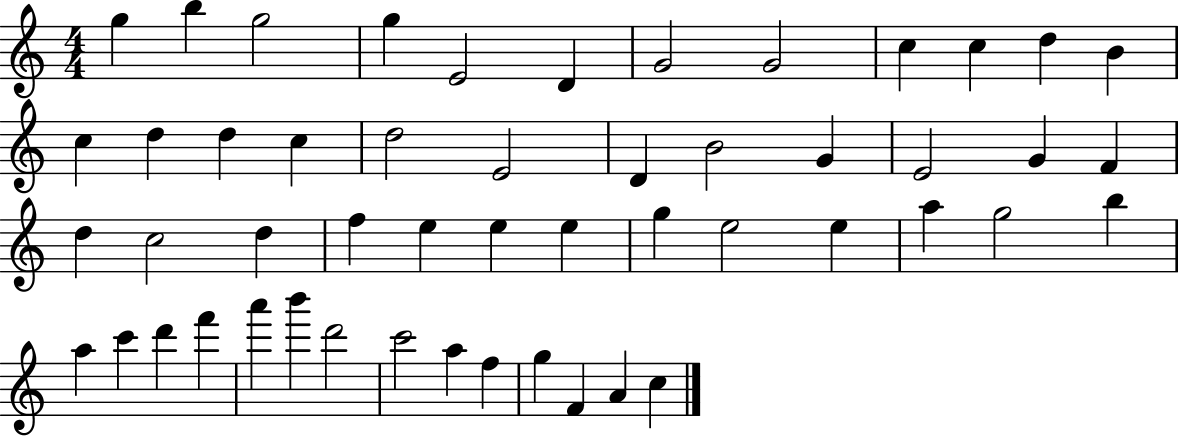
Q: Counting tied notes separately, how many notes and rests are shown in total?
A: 51